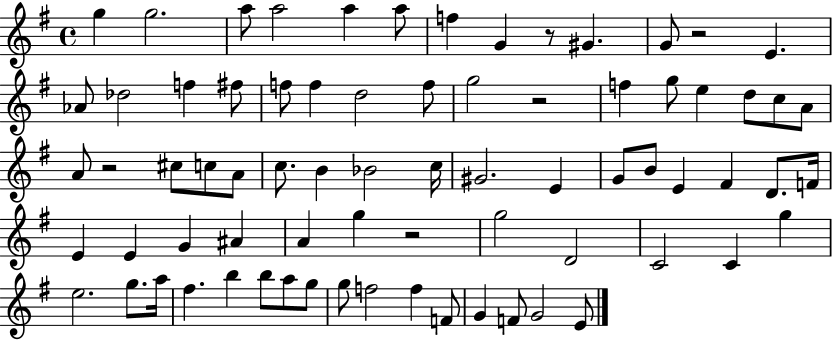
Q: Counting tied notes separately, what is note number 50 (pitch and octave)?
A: D4